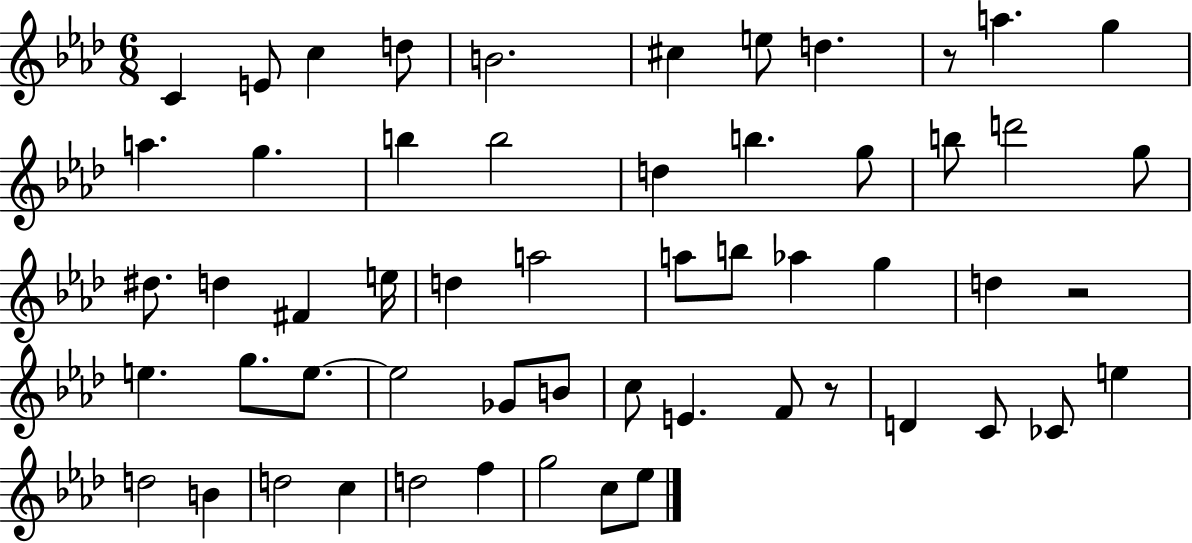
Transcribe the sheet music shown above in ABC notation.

X:1
T:
M:6/8
L:1/8
K:Ab
C2 =E c2 =d | =B6 | ^c2 =e =d3 | z =a3 g2 |
=a3 g3 | =b2 =b4 | =d2 =b3 g | =b =d'4 g |
^d3/2 =d2 ^F2 =e/2 | =d2 =a4 | =a =b _a2 g2 | =d2 z4 |
=e3 g3/2 =e3/2- | =e4 _G =B | c =E3 F z | =D2 C _C =e2 |
=d4 =B2 | =d4 c2 | =d4 f2 | g4 c e |]